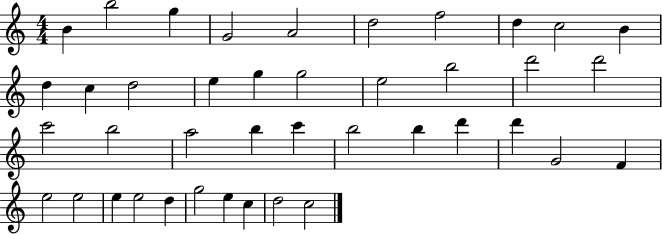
X:1
T:
M:4/4
L:1/8
K:C
B2 b4 g2 | G4 A4 | d4 f4 | d2 c4 B2 |
d2 c2 d4 | e2 g2 g4 | e4 b4 | d'4 d'4 |
c'4 b4 | a4 b2 c'2 | b4 b2 d'2 | d'2 G4 F2 |
e4 e4 | e2 e4 d2 | g4 e2 c2 | d4 c4 |]